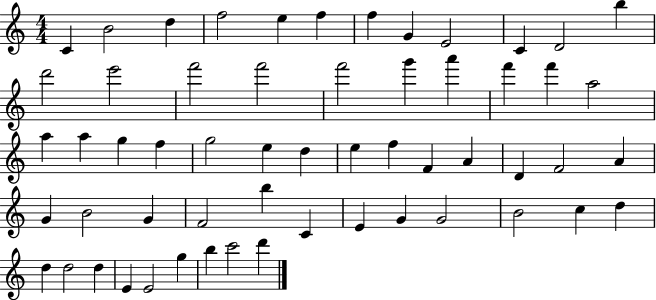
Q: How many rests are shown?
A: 0